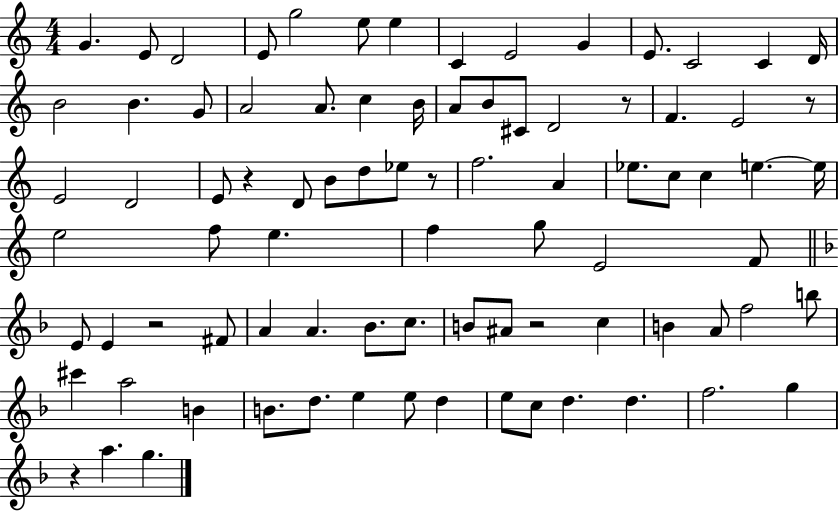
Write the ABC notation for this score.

X:1
T:
M:4/4
L:1/8
K:C
G3 E D4 | E g4 e e2 | C2 E4 G2 | E3/2 C4 C2 D/2 |
B4 B3 G | A4 A3/2 c2 B/2 | A B ^C D4 z | F3 E4 z |
E4 D4 | E z2 D B d _e z | f6 A2 | _e3/2 c c2 =e3- =e/2 |
e4 f e3 | f2 g E4 F ||
K:F
E E2 z4 ^F | A2 A3 B3/2 c3/2 | =B ^A z4 c2 | =B2 A f4 =b |
^c'2 a4 =B2 | =B3/2 d3/2 e2 e d2 | e c d3 d3 | f6 g2 |
z2 a3 g3 |]